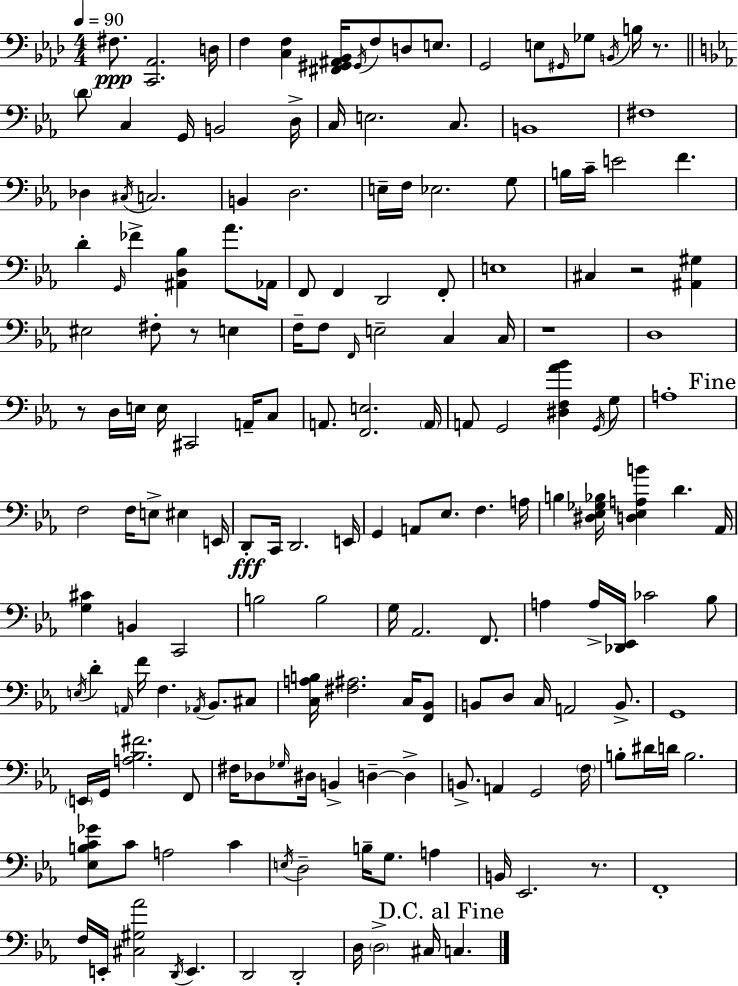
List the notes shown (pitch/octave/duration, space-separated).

F#3/e. [C2,Ab2]/h. D3/s F3/q [C3,F3]/q [F#2,G#2,A#2,Bb2]/s {G#2/s} F3/e D3/e E3/e. G2/h E3/e {G#2/s} Gb3/e {B2/s} B3/s R/e. D4/e C3/q G2/s B2/h D3/s C3/s E3/h. C3/e. B2/w F#3/w Db3/q {C#3/s} C3/h. B2/q D3/h. E3/s F3/s Eb3/h. G3/e B3/s C4/s E4/h F4/q. D4/q {G2/s} Fb4/q [A#2,D3,Bb3]/q Ab4/e. Ab2/s F2/e F2/q D2/h F2/e E3/w C#3/q R/h [A#2,G#3]/q E#3/h F#3/e R/e E3/q F3/s F3/e {F2/s} E3/h C3/q C3/s R/w D3/w R/e D3/s E3/s E3/s C#2/h A2/s C3/e A2/e. [F2,E3]/h. A2/s A2/e G2/h [D#3,F3,Ab4,Bb4]/q {G2/s} G3/e A3/w F3/h F3/s E3/e E#3/q E2/s D2/e C2/s D2/h. E2/s G2/q A2/e Eb3/e. F3/q. A3/s B3/q [D#3,Eb3,Gb3,Bb3]/s [D3,Eb3,A3,B4]/q D4/q. Ab2/s [G3,C#4]/q B2/q C2/h B3/h B3/h G3/s Ab2/h. F2/e. A3/q A3/s [Db2,Eb2]/s Cb4/h Bb3/e {E3/s} D4/q {A2/s} F4/s F3/q. {Ab2/s} Bb2/e. C#3/e [C3,A3,B3]/s [F#3,A#3]/h. C3/s [F2,Bb2]/e B2/e D3/e C3/s A2/h B2/e. G2/w E2/s G2/s [A3,Bb3,F#4]/h. F2/e F#3/s Db3/e {Gb3/s} D#3/s B2/q D3/q D3/q B2/e. A2/q G2/h F3/s B3/e D#4/s D4/s B3/h. [Eb3,B3,C4,Gb4]/e C4/e A3/h C4/q {E3/s} D3/h B3/s G3/e. A3/q B2/s Eb2/h. R/e. F2/w F3/s E2/s [C#3,G#3,Ab4]/h {D2/s} E2/q. D2/h D2/h D3/s D3/h C#3/s C3/q.